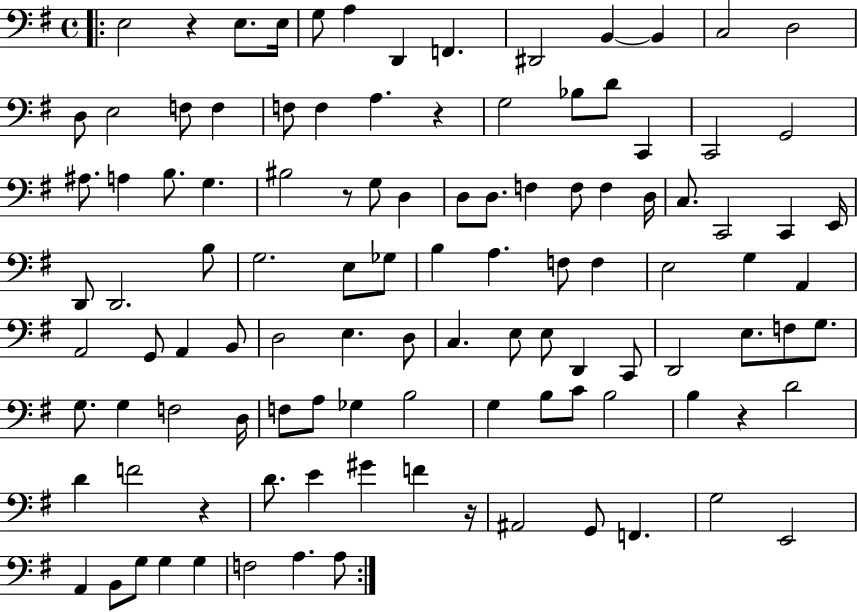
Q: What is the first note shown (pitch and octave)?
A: E3